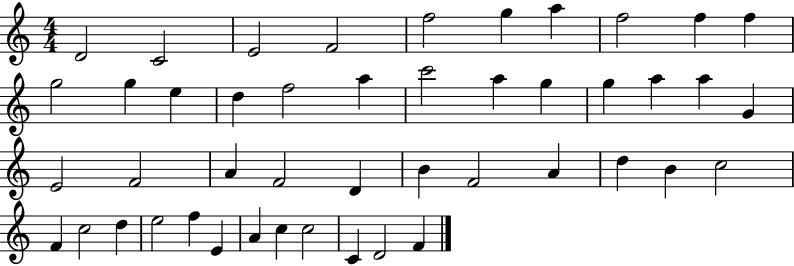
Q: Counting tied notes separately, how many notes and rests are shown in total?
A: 46